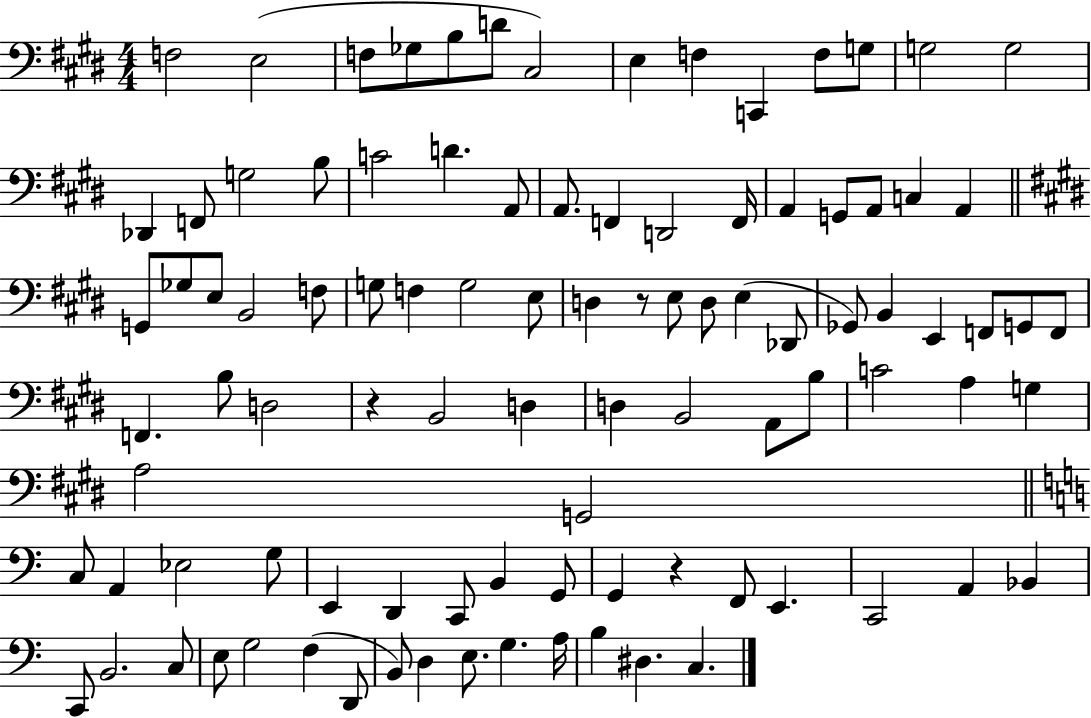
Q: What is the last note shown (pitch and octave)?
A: C3